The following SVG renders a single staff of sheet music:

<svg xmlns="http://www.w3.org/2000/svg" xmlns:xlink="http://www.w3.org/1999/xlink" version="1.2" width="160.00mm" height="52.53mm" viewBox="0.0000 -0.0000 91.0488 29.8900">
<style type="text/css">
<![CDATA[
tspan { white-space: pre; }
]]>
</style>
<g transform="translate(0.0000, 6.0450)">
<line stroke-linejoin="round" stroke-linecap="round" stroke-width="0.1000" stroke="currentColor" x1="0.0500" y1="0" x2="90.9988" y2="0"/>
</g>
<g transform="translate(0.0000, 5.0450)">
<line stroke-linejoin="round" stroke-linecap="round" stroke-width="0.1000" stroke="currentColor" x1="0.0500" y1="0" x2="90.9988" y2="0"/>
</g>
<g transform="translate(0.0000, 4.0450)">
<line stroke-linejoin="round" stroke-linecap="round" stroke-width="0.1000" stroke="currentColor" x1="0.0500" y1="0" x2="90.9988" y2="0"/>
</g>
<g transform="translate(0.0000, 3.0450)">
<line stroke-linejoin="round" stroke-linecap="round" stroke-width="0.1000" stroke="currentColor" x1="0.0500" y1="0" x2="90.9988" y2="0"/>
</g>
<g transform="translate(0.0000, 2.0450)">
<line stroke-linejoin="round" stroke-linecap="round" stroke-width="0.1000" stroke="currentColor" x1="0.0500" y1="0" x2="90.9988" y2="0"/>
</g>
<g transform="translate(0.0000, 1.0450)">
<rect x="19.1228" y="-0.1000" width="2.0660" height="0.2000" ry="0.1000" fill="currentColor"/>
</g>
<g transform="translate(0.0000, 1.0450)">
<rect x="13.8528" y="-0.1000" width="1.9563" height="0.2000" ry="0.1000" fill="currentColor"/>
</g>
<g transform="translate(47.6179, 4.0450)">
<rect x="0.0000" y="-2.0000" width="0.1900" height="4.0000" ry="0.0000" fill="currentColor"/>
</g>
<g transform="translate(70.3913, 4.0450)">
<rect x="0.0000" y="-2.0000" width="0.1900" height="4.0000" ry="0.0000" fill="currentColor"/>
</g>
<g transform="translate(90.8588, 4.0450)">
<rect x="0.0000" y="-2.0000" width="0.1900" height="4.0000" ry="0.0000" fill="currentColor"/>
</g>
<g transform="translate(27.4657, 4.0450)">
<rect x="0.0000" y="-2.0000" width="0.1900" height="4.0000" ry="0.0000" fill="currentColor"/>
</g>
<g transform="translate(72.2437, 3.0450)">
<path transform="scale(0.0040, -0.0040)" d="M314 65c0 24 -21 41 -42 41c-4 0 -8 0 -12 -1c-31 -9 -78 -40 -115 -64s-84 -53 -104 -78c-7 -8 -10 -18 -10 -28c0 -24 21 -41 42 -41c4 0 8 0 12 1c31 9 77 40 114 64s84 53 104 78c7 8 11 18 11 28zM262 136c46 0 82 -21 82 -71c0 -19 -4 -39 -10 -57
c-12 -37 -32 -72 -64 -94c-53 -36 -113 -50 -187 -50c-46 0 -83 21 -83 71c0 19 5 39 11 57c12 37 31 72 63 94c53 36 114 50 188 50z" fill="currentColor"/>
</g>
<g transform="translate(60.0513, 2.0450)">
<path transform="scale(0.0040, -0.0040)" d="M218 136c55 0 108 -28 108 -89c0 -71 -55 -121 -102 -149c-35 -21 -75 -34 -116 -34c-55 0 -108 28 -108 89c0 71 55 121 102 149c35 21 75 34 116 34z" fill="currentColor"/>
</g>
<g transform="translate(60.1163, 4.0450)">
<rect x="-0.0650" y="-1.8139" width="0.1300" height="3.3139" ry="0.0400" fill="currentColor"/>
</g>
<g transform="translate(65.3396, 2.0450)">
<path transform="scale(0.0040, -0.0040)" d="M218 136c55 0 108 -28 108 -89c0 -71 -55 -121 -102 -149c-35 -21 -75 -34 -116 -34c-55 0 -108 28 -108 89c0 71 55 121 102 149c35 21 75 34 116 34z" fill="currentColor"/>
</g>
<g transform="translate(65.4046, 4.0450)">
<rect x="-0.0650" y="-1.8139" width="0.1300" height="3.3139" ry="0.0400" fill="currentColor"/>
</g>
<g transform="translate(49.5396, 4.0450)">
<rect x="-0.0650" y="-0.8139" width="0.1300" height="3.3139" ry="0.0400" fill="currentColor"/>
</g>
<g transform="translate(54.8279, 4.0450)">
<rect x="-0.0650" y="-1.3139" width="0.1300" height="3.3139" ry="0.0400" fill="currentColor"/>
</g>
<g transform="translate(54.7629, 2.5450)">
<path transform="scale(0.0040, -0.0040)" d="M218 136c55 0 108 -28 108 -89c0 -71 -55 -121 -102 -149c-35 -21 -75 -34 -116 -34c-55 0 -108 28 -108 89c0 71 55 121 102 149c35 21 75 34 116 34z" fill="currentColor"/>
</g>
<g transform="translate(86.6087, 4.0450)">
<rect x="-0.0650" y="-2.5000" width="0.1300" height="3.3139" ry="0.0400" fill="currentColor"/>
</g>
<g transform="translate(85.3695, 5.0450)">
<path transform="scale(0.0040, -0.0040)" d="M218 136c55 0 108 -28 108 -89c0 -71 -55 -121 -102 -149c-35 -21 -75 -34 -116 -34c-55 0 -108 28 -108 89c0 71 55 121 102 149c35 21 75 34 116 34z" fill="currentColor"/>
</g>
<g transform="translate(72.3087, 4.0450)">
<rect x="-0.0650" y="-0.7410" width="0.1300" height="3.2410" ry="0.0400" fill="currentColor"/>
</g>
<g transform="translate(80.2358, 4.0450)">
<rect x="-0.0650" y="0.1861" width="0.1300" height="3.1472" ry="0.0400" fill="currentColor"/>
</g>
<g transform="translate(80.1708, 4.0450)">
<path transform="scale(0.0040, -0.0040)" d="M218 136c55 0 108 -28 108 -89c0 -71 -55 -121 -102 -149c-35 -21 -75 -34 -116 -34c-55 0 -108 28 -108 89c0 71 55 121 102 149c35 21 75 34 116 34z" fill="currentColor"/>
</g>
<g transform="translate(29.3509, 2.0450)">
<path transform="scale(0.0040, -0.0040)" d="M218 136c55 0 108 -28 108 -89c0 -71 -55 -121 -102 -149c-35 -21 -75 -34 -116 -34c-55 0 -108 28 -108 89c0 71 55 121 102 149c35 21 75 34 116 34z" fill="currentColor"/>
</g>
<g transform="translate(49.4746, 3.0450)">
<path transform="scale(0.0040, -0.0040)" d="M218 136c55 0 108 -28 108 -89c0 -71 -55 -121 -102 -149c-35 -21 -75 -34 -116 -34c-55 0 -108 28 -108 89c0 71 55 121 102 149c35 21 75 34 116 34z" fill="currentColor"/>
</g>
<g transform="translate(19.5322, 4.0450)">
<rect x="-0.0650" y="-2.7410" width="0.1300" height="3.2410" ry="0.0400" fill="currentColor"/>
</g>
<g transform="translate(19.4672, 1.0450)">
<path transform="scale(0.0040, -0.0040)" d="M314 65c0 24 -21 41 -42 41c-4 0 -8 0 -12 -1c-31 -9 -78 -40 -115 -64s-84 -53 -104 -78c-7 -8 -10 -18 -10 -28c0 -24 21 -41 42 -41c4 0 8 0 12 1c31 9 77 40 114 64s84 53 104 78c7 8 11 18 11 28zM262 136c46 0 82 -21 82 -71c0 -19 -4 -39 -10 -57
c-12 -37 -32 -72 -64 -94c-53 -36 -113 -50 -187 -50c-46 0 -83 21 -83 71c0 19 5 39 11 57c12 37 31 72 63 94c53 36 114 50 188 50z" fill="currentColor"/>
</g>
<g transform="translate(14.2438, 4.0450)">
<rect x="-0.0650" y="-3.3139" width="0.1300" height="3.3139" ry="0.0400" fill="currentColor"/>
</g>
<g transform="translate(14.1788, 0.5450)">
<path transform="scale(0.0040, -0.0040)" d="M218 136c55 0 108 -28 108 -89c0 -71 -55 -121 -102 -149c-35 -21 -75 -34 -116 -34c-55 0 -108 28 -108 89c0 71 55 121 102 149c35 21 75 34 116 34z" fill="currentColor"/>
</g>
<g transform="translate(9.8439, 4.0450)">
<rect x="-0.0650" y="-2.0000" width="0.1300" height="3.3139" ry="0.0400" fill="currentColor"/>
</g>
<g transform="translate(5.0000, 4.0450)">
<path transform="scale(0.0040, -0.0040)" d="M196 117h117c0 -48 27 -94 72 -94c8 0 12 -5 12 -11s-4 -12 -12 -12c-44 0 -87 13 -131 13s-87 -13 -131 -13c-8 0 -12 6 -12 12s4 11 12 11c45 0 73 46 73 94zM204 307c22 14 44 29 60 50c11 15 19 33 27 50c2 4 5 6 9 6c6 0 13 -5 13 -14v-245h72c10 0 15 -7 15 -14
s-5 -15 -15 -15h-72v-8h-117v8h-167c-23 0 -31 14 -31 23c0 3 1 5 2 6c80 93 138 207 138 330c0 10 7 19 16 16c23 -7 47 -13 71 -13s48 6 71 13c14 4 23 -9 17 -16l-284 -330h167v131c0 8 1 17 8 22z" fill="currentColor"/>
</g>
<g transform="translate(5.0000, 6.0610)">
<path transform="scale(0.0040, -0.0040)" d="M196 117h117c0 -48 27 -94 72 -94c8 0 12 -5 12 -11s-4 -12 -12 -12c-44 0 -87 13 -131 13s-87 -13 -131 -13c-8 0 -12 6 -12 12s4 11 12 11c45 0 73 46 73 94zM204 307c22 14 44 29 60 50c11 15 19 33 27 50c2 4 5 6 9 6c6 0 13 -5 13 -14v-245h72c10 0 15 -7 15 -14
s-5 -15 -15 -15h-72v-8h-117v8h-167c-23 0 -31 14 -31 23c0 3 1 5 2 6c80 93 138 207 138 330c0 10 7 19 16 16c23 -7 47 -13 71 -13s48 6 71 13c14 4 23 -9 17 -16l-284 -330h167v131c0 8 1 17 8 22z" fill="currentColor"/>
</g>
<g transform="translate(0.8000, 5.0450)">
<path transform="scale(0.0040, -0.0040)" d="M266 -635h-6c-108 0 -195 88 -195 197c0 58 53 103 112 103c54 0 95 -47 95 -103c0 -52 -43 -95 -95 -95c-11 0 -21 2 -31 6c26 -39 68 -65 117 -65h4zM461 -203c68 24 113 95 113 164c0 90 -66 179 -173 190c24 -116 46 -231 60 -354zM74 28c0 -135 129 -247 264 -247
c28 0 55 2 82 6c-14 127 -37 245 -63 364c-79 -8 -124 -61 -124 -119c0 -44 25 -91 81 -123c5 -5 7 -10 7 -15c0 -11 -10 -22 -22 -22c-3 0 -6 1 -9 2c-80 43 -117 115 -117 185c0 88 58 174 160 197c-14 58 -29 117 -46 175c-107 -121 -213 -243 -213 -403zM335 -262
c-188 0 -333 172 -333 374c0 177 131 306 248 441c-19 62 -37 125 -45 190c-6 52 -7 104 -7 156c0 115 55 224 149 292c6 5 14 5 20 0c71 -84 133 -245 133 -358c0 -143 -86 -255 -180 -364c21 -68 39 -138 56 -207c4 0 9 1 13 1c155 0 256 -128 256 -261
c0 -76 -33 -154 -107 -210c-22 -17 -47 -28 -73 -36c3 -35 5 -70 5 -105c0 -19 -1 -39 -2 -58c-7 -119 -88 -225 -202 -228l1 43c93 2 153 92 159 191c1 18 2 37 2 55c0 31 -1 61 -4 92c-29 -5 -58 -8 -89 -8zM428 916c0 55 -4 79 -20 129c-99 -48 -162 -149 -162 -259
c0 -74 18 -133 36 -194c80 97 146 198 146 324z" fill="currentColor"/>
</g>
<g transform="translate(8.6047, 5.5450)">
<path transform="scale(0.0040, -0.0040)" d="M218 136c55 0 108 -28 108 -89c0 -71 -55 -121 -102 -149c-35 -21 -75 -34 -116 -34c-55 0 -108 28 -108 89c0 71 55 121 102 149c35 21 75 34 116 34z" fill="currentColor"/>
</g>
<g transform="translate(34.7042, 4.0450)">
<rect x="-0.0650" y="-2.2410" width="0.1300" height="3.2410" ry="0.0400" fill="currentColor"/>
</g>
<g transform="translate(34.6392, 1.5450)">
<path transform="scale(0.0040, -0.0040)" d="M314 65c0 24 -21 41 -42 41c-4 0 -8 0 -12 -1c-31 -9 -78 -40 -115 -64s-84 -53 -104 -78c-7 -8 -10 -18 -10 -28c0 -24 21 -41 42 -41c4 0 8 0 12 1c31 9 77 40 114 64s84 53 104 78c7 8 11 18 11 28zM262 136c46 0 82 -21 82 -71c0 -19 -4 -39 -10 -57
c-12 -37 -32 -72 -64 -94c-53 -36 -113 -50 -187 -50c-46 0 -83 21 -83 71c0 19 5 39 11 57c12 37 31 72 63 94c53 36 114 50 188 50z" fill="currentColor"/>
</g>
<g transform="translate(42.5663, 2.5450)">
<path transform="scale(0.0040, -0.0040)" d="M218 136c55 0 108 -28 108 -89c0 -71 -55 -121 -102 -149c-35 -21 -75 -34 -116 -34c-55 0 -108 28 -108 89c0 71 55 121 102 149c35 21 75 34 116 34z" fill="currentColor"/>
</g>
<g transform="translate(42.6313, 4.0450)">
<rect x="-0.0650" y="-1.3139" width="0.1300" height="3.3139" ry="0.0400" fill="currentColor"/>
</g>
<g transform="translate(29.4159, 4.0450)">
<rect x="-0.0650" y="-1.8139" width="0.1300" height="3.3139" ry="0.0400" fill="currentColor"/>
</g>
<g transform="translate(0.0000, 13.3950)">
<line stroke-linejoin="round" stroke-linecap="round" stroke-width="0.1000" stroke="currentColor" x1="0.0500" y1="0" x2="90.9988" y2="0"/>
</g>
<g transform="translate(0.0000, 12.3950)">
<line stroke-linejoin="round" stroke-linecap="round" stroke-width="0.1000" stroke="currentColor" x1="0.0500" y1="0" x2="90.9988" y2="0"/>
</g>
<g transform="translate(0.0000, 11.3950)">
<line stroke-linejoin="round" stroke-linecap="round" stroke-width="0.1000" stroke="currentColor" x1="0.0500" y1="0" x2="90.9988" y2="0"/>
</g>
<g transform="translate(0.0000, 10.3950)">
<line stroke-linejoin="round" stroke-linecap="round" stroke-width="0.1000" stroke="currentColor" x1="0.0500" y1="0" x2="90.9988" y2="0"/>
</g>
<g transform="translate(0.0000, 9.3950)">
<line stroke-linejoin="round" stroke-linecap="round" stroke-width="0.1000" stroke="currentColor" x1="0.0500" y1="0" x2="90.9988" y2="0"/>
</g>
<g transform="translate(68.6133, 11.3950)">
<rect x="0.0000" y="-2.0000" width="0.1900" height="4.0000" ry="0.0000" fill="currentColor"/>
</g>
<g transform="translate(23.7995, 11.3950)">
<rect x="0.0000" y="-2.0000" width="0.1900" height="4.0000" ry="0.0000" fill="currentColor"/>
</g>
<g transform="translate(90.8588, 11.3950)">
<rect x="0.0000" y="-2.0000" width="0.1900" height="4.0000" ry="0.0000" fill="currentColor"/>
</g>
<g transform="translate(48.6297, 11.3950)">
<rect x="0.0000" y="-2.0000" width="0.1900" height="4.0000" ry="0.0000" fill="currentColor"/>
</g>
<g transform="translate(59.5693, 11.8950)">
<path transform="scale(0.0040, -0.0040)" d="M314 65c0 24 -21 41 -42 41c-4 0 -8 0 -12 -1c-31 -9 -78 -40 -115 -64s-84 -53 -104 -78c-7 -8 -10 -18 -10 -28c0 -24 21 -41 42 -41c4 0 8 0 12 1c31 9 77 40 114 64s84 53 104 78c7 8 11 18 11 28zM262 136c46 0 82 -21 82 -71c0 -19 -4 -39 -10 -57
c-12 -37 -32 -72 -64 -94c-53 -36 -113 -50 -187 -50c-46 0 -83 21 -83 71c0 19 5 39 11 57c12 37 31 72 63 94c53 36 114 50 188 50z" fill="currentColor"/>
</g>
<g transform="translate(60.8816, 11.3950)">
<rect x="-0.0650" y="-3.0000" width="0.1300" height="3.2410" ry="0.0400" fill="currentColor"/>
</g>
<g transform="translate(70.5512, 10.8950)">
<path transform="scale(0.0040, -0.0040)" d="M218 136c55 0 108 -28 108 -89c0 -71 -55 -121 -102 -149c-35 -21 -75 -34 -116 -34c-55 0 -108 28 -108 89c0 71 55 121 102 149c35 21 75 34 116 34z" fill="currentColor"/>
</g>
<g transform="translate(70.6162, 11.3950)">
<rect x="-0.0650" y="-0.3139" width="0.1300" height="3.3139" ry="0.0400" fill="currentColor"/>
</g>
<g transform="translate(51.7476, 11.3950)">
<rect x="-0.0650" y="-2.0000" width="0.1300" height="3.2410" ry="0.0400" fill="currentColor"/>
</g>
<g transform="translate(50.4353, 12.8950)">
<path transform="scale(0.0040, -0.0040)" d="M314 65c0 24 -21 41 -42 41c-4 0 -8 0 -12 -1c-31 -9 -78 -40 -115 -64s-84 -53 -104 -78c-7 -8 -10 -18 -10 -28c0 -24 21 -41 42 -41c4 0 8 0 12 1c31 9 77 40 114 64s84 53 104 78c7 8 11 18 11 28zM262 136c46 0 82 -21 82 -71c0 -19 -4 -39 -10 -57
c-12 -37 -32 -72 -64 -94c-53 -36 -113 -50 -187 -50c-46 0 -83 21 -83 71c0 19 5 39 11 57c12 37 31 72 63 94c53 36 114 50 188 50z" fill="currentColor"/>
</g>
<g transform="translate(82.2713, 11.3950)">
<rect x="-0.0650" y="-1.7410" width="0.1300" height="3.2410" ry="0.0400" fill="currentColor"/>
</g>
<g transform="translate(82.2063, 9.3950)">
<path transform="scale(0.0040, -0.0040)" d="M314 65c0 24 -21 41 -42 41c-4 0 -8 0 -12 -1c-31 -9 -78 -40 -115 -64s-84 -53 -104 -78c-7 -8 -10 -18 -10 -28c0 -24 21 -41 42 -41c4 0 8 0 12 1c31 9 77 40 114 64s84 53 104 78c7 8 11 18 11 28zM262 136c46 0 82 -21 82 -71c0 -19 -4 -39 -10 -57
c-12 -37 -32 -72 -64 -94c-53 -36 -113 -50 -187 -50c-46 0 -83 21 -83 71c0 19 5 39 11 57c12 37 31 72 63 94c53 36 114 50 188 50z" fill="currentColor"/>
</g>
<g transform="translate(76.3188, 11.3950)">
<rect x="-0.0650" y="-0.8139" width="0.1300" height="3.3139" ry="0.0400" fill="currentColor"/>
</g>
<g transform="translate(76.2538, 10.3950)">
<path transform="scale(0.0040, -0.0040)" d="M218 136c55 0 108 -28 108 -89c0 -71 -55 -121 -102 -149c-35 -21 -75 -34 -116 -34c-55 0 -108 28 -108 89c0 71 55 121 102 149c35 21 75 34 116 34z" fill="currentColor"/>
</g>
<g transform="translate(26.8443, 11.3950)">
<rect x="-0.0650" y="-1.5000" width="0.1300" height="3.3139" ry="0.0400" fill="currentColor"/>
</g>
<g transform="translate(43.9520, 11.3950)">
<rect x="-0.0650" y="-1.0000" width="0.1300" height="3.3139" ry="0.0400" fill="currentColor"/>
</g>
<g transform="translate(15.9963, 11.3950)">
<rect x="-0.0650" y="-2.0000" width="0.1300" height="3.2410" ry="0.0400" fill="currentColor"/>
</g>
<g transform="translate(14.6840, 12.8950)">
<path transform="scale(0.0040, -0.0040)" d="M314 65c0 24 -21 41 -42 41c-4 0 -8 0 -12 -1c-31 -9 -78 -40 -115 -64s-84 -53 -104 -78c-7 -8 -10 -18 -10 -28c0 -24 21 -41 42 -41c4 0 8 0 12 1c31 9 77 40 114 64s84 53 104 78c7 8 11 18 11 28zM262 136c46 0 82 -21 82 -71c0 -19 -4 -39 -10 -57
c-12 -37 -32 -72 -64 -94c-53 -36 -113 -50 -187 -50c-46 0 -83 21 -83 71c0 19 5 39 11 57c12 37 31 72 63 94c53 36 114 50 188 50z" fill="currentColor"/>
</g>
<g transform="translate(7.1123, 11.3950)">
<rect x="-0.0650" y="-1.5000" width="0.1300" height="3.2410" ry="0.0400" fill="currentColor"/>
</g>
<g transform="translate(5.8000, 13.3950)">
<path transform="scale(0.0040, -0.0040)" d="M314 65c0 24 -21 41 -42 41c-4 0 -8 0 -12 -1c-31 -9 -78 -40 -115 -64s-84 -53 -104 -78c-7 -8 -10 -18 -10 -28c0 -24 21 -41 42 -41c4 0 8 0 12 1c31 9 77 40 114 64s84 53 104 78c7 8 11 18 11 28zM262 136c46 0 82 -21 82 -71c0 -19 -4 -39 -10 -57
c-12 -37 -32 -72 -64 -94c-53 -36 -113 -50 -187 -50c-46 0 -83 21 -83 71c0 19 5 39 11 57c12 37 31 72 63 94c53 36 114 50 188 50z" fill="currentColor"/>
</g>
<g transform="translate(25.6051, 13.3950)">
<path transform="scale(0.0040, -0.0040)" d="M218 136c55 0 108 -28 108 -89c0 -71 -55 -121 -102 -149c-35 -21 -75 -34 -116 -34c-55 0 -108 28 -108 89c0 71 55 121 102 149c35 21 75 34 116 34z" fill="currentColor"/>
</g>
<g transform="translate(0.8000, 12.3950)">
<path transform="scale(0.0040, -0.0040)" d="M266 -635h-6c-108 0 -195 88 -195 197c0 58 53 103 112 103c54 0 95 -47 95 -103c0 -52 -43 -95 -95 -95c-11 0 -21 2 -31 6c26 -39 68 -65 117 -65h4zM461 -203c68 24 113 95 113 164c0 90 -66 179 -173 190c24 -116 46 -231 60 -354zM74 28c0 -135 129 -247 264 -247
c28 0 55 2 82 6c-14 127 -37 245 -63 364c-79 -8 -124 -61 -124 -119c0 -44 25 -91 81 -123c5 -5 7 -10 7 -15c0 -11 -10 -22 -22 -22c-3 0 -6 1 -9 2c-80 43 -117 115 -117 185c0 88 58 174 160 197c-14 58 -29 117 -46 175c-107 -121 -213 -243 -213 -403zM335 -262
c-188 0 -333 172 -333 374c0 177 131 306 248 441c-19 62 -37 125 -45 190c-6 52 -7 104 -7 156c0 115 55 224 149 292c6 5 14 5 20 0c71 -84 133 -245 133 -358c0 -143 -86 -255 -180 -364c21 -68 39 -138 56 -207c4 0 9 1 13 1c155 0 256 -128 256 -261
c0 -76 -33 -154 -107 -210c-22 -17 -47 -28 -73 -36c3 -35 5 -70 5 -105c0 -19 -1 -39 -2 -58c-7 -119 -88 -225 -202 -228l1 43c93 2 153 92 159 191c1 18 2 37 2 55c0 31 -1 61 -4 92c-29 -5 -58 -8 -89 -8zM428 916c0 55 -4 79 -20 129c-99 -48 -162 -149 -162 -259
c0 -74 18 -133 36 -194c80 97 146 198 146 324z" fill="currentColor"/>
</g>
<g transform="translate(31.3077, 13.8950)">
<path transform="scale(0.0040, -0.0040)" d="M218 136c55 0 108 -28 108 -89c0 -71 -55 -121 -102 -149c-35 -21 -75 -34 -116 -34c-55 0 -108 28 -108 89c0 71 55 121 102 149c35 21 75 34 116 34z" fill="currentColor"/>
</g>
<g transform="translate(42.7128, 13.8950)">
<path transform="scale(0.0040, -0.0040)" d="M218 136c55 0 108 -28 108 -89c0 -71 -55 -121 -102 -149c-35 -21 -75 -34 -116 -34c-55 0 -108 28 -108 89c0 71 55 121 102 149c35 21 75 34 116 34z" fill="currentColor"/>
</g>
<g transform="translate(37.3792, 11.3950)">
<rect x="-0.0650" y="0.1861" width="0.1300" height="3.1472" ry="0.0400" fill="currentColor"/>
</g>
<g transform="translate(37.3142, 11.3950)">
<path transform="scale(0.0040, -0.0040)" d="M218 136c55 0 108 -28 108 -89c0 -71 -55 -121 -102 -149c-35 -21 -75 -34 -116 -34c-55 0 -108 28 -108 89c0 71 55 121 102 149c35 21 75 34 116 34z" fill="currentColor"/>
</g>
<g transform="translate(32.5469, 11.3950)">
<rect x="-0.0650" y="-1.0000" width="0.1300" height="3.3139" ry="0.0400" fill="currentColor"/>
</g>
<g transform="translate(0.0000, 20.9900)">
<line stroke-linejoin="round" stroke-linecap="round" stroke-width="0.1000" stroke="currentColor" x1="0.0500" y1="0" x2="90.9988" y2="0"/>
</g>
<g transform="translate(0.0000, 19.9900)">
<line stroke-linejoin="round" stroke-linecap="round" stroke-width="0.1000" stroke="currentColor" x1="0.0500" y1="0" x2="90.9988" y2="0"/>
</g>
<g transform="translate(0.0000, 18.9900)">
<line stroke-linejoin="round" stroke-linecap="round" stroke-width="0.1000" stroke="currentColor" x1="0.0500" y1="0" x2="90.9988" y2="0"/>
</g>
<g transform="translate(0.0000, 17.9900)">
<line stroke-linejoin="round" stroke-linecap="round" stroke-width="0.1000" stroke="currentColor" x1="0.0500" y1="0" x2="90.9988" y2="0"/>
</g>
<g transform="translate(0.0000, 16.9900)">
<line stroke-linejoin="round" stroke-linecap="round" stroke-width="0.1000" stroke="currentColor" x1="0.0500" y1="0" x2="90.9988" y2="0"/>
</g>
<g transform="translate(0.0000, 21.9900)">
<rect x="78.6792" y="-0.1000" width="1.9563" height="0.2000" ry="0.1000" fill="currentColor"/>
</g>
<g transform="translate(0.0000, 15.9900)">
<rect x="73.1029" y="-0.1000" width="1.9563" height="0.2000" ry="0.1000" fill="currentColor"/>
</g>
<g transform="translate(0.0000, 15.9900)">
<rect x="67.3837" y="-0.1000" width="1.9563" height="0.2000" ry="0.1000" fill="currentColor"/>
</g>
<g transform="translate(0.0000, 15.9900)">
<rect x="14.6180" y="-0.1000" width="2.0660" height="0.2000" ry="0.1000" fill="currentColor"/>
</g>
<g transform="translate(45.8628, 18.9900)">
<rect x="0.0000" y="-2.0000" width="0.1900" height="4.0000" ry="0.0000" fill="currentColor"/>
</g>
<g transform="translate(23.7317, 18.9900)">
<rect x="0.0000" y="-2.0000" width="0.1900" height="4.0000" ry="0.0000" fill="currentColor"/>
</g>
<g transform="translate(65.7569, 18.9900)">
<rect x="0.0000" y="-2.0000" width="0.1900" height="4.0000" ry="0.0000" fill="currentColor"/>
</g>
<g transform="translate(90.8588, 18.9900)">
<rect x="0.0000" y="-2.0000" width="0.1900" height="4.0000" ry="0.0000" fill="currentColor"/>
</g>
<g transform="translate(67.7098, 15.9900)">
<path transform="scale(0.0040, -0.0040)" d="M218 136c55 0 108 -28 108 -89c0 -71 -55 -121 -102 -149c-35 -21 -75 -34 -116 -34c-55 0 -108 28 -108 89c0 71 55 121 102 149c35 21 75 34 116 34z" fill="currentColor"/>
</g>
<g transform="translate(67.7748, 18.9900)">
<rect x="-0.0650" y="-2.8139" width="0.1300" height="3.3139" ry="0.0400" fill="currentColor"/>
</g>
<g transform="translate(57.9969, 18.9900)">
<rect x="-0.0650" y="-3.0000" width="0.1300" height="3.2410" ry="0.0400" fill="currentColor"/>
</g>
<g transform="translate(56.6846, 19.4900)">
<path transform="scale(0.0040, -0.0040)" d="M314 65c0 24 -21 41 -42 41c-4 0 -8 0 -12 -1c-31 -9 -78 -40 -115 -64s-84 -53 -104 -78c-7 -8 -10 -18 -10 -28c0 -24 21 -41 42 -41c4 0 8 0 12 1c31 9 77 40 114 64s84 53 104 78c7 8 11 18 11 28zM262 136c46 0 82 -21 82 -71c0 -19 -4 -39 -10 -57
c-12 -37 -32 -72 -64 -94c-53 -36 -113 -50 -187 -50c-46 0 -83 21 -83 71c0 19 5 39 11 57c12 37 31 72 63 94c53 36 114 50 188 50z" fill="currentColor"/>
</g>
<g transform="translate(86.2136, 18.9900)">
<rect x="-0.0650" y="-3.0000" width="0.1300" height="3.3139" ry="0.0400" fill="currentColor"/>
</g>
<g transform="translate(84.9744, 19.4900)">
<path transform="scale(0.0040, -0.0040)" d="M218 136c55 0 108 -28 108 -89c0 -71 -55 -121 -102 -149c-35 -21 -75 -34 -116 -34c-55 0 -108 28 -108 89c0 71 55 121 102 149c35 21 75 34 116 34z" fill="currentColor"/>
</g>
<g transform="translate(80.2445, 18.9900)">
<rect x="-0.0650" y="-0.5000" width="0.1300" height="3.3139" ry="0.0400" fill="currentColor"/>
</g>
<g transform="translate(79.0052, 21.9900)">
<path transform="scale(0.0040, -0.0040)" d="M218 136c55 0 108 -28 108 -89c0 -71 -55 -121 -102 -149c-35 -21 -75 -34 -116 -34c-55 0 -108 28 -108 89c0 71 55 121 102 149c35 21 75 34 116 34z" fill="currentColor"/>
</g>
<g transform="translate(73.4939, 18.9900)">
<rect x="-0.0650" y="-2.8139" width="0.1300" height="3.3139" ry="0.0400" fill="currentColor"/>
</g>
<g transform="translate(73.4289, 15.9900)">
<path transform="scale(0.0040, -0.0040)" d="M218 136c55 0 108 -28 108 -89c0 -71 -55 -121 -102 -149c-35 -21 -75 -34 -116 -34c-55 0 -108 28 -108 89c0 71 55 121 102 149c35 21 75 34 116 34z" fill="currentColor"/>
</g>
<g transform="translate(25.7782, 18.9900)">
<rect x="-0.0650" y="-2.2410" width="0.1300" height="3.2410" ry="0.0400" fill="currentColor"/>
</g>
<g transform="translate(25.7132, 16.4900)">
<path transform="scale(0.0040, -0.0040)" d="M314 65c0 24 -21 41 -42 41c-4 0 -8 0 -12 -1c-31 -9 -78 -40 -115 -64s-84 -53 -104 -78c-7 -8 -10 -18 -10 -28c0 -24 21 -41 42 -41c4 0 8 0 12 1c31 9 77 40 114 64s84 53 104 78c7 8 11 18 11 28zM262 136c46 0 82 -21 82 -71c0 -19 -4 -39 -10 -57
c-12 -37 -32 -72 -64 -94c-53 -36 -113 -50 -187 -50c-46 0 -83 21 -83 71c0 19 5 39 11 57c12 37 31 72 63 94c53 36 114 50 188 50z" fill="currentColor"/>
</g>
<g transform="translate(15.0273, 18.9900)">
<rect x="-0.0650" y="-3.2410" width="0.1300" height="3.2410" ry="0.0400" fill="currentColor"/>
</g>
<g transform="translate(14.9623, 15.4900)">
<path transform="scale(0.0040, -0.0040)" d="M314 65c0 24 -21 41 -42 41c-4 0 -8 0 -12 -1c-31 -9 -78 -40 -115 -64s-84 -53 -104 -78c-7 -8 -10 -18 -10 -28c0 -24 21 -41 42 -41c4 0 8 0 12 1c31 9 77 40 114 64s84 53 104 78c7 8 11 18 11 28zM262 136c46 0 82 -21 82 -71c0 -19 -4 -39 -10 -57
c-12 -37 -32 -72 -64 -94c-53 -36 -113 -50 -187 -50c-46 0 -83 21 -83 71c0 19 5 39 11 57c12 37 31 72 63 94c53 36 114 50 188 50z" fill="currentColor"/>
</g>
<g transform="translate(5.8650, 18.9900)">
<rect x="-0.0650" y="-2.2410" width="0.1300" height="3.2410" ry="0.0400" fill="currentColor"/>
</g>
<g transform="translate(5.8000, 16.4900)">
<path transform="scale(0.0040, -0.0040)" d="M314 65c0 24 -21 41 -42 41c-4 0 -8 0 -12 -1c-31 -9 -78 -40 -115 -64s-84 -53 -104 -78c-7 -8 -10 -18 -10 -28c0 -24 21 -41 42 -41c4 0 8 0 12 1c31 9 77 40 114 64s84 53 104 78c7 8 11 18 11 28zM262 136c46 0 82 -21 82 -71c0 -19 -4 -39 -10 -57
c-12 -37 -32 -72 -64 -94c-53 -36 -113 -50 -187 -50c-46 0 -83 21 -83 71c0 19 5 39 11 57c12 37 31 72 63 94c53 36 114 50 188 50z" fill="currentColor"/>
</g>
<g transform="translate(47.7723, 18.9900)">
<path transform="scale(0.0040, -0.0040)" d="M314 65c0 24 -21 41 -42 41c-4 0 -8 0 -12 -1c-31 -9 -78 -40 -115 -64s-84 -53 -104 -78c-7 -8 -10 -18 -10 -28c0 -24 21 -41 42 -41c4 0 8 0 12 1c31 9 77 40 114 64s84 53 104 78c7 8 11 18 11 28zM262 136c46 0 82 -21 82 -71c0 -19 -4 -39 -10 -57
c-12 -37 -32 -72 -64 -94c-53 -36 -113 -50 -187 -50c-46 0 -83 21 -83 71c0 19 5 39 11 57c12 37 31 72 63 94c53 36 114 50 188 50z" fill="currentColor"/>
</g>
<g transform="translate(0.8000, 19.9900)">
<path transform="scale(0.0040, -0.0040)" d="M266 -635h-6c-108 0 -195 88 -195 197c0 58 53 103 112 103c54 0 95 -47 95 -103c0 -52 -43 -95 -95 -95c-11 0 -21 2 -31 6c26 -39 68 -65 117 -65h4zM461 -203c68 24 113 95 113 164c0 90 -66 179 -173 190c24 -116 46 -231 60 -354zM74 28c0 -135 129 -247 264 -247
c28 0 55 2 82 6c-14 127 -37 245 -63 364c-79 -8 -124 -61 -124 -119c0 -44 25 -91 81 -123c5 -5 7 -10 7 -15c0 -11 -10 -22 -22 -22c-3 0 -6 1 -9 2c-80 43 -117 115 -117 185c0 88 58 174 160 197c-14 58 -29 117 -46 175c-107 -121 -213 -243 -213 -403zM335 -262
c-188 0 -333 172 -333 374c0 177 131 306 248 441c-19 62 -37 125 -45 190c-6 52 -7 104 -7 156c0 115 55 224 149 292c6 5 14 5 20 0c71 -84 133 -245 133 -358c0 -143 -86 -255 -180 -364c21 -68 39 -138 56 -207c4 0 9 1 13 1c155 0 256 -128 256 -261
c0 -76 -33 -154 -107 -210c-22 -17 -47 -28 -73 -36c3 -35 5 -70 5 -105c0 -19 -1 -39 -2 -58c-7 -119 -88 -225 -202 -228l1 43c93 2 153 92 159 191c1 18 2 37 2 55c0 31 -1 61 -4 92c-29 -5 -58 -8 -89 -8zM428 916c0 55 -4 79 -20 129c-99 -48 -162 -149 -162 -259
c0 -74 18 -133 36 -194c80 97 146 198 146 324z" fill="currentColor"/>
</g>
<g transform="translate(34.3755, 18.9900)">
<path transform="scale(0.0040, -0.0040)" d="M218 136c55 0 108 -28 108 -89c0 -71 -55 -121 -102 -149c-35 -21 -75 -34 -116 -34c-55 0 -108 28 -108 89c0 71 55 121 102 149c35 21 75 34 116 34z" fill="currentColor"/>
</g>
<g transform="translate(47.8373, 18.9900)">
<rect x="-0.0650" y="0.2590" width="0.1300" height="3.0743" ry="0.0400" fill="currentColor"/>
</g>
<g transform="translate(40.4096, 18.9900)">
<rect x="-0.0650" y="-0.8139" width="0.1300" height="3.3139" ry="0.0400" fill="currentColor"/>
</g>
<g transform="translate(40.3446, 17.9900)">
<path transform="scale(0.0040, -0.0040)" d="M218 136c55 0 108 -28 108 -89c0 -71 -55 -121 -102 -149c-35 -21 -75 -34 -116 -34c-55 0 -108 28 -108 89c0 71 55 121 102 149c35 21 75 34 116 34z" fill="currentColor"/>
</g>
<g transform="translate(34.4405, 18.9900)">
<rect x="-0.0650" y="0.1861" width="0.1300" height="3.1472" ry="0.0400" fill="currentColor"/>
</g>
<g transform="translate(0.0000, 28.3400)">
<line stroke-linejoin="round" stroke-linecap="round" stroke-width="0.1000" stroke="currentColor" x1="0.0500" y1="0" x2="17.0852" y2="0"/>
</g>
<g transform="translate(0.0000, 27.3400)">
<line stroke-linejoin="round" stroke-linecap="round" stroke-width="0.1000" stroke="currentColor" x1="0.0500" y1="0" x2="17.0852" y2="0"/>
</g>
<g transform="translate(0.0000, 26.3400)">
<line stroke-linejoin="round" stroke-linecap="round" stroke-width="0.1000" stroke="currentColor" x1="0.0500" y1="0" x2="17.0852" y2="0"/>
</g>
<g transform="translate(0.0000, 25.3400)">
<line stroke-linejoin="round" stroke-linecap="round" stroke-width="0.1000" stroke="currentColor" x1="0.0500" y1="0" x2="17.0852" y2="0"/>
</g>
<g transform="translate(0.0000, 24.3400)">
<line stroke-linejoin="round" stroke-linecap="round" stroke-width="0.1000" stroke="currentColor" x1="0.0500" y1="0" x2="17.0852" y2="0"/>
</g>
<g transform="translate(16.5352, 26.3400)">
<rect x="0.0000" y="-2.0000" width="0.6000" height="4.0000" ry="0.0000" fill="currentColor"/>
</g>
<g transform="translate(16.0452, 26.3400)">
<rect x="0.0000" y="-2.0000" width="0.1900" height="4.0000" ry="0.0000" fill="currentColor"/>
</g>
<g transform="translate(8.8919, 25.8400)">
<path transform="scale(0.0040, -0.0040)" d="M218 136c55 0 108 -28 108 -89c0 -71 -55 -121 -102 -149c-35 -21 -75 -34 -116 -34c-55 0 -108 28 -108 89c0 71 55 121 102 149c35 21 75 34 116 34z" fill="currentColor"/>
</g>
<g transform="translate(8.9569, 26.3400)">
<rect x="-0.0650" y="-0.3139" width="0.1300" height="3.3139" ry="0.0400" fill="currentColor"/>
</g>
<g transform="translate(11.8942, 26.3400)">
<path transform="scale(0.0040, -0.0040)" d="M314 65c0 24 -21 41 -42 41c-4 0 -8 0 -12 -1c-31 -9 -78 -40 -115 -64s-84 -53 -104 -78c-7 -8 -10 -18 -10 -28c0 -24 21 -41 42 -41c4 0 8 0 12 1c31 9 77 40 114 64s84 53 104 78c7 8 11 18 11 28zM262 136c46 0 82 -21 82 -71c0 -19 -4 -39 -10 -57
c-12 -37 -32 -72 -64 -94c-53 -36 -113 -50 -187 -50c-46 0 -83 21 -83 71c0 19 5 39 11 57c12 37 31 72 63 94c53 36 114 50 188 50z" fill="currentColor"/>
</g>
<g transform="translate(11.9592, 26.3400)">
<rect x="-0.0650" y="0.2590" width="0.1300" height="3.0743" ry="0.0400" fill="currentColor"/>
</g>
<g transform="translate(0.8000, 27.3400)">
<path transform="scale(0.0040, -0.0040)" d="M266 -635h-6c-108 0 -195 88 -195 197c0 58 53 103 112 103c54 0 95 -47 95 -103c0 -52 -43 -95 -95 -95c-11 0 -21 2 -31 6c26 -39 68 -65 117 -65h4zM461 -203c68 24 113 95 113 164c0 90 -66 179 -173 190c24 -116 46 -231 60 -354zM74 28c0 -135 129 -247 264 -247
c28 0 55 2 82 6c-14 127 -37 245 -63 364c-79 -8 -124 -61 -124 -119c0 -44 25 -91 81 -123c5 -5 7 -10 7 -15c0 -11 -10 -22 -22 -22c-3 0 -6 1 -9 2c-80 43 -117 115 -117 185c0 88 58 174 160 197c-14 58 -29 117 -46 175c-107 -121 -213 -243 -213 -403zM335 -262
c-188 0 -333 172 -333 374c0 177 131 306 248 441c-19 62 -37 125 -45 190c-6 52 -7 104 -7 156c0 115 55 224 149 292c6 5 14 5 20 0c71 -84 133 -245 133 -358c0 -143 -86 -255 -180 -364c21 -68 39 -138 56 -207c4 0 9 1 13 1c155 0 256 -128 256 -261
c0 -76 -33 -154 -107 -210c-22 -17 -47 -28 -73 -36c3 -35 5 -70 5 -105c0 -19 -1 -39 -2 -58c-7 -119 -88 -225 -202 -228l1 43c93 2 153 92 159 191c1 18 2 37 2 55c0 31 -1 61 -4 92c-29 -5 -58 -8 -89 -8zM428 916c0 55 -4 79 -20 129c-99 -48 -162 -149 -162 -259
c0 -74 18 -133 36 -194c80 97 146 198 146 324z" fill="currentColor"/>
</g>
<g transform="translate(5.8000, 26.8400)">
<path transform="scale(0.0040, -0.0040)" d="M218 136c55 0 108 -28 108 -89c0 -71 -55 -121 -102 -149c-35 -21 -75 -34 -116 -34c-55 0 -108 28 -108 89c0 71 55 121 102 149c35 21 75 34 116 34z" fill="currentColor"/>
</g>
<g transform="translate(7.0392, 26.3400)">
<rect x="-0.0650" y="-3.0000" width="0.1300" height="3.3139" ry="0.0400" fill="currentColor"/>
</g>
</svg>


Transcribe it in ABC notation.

X:1
T:
M:4/4
L:1/8
K:C
F2 b2 a4 | f2 g4 e2 | d2 e2 f2 f2 | d4 B2 G2 |
E4 F4 | E2 D2 B2 D2 | F4 A4 | c2 d2 f4 |
g4 b4 | g4 B2 d2 | B4 A4 | a2 a2 C2 A2 |
A2 c2 B4 |]